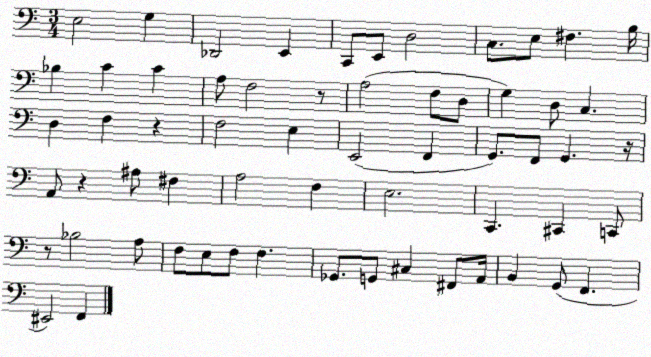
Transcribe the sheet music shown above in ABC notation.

X:1
T:
M:3/4
L:1/8
K:C clef=bass
E,4 G,2 | _D,,4 E,,2 | C,, E,, D,4 | C,3/2 E, ^F,3 B,/2 |
_B,2 C2 C2 | A, F,4 z | (A,4 F, D, | G,2) D, C,3 |
D,2 F,2 z2 | F,4 E,2 | (E,,4 F,,2 | G,,3/2) F,, G,,3 z/2 |
A,, z2 ^A, ^F,2 | A,4 F,2 | E,6 | C,,3 ^C,,2 =C,, |
z _B,4 A, | F, E, F, F,3 | _G,,3/2 =G,, ^C,2 ^F,, A,,/2 | B,,2 (G,, F,,3 |
^E,,4) F,,2 |]